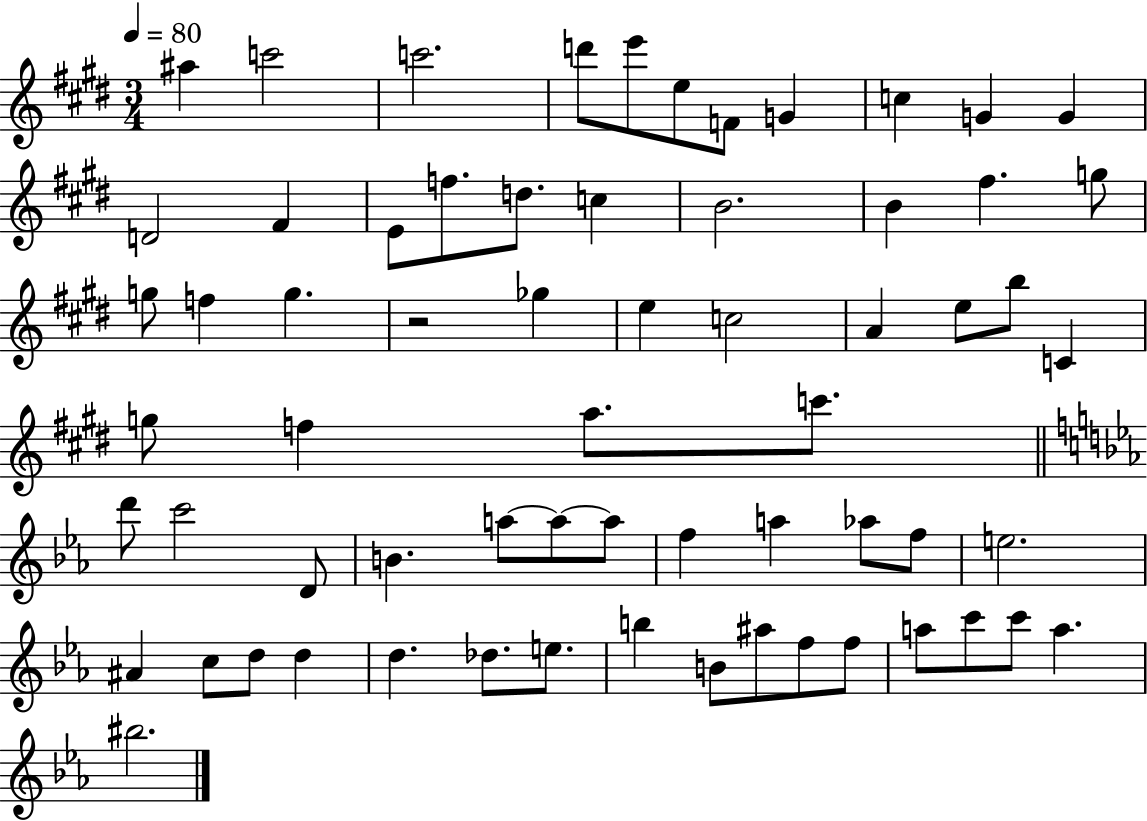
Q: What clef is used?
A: treble